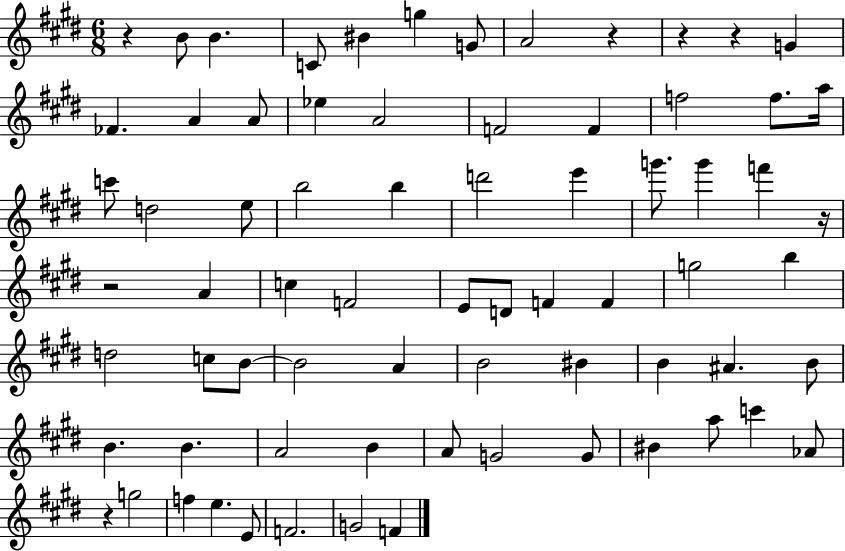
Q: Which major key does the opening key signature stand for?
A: E major